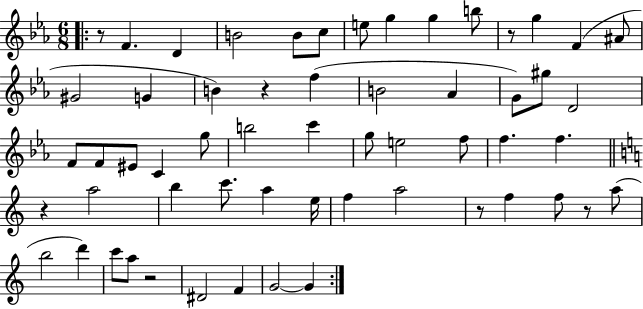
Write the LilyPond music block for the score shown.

{
  \clef treble
  \numericTimeSignature
  \time 6/8
  \key ees \major
  \repeat volta 2 { \bar ".|:" r8 f'4. d'4 | b'2 b'8 c''8 | e''8 g''4 g''4 b''8 | r8 g''4 f'4( ais'8 | \break gis'2 g'4 | b'4) r4 f''4( | b'2 aes'4 | g'8) gis''8 d'2 | \break f'8 f'8 eis'8 c'4 g''8 | b''2 c'''4 | g''8 e''2 f''8 | f''4. f''4. | \break \bar "||" \break \key c \major r4 a''2 | b''4 c'''8. a''4 e''16 | f''4 a''2 | r8 f''4 f''8 r8 a''8( | \break b''2 d'''4) | c'''8 a''8 r2 | dis'2 f'4 | g'2~ g'4 | \break }
}